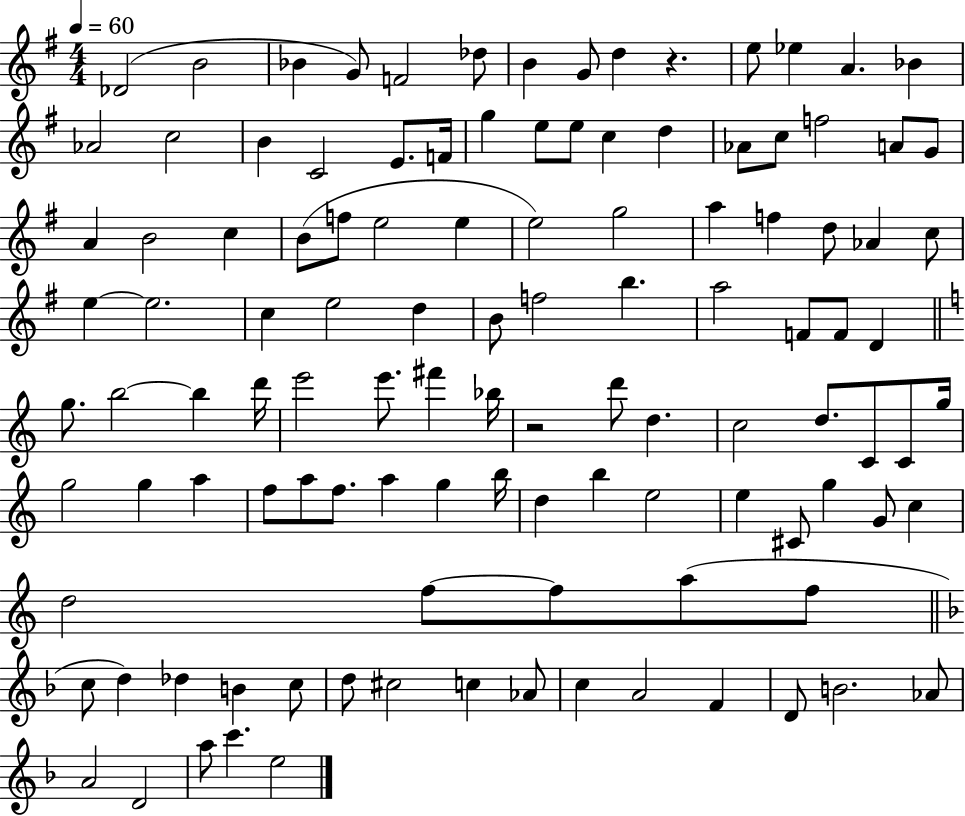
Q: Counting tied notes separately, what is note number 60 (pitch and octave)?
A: E6